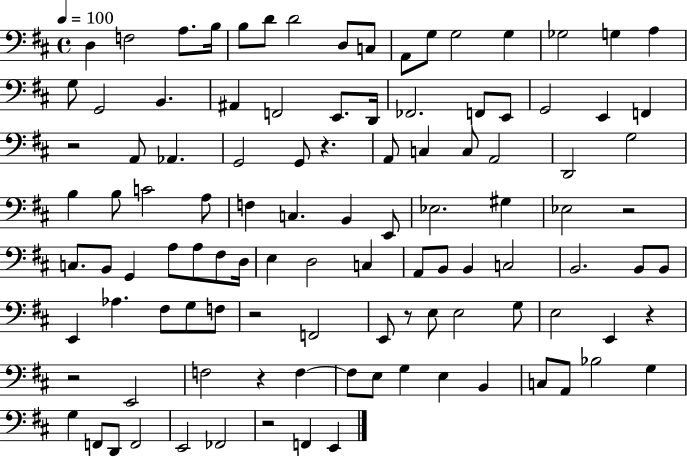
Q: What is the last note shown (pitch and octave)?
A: E2